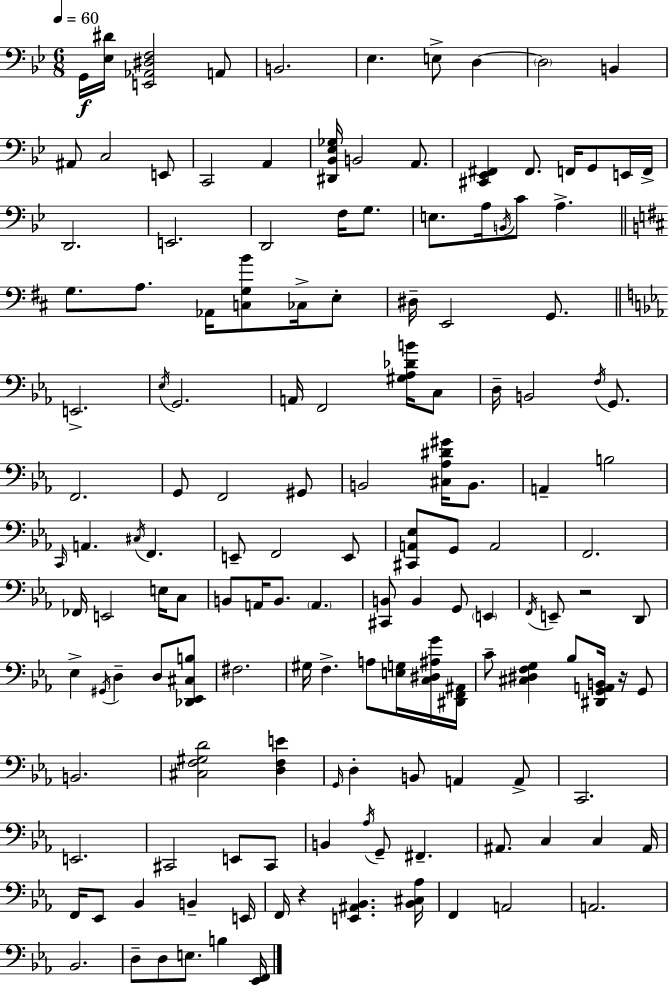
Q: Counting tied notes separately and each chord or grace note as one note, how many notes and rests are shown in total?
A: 147